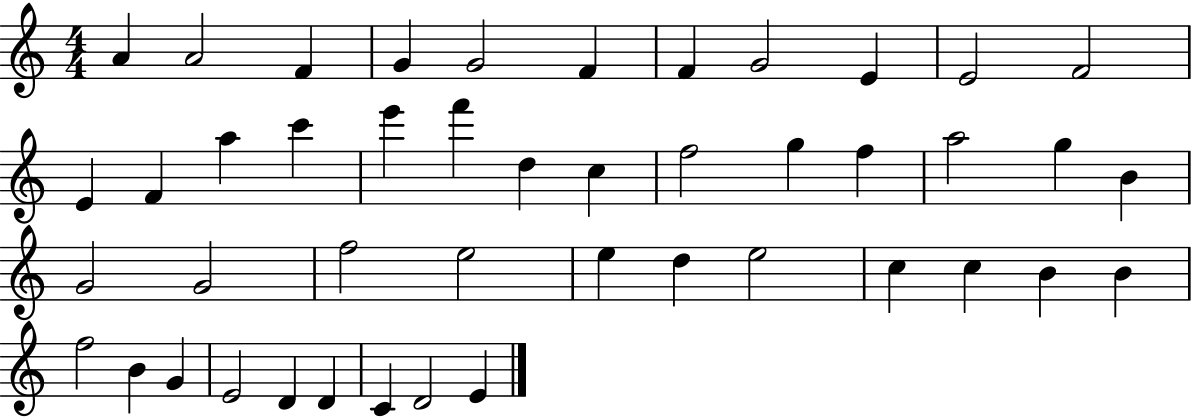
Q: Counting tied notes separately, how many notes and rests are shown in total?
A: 45